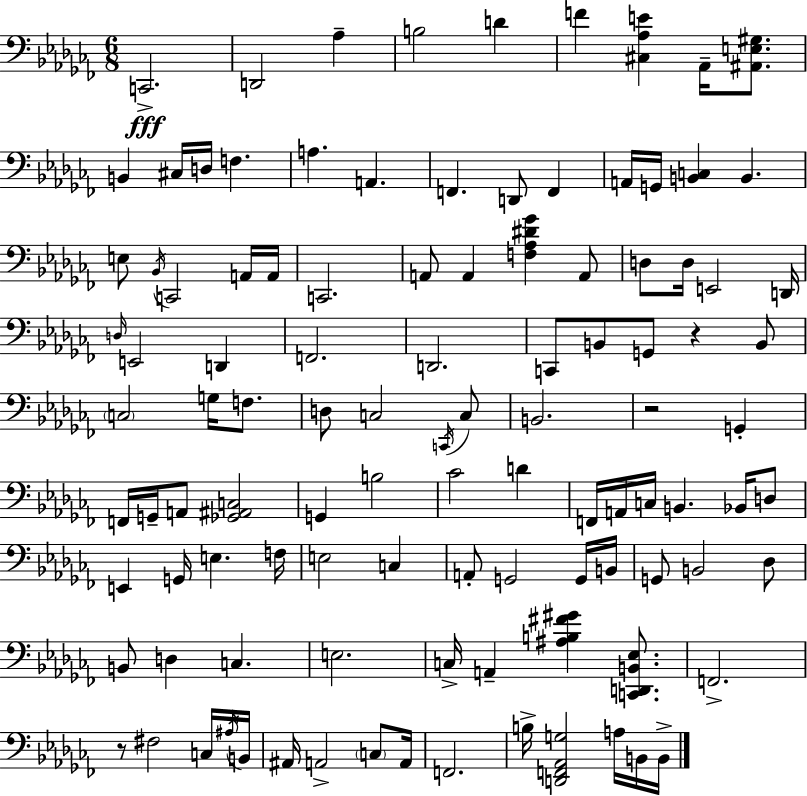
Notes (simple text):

C2/h. D2/h Ab3/q B3/h D4/q F4/q [C#3,Ab3,E4]/q Ab2/s [A#2,E3,G#3]/e. B2/q C#3/s D3/s F3/q. A3/q. A2/q. F2/q. D2/e F2/q A2/s G2/s [B2,C3]/q B2/q. E3/e {Bb2/s} C2/h A2/s A2/s C2/h. A2/e A2/q [F3,Ab3,D#4,Gb4]/q A2/e D3/e D3/s E2/h D2/s {D3/s} E2/h D2/q F2/h. D2/h. C2/e B2/e G2/e R/q B2/e C3/h G3/s F3/e. D3/e C3/h {C2/s} C3/e B2/h. R/h G2/q F2/s G2/s A2/e [Gb2,A#2,C3]/h G2/q B3/h Cb4/h D4/q F2/s A2/s C3/s B2/q. Bb2/s D3/e E2/q G2/s E3/q. F3/s E3/h C3/q A2/e G2/h G2/s B2/s G2/e B2/h Db3/e B2/e D3/q C3/q. E3/h. C3/s A2/q [A#3,B3,F#4,G#4]/q [C2,D2,B2,Eb3]/e. F2/h. R/e F#3/h C3/s {A#3/s} B2/s A#2/s A2/h C3/e A2/s F2/h. B3/s [D2,F2,Ab2,G3]/h A3/s B2/s B2/s